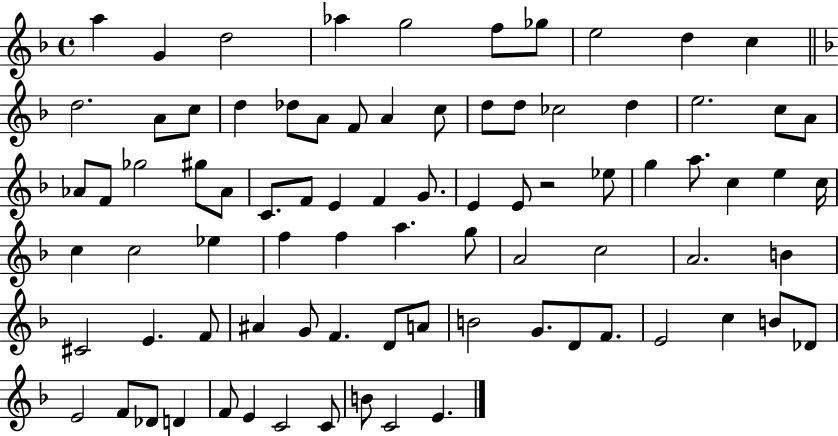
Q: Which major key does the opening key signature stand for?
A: F major